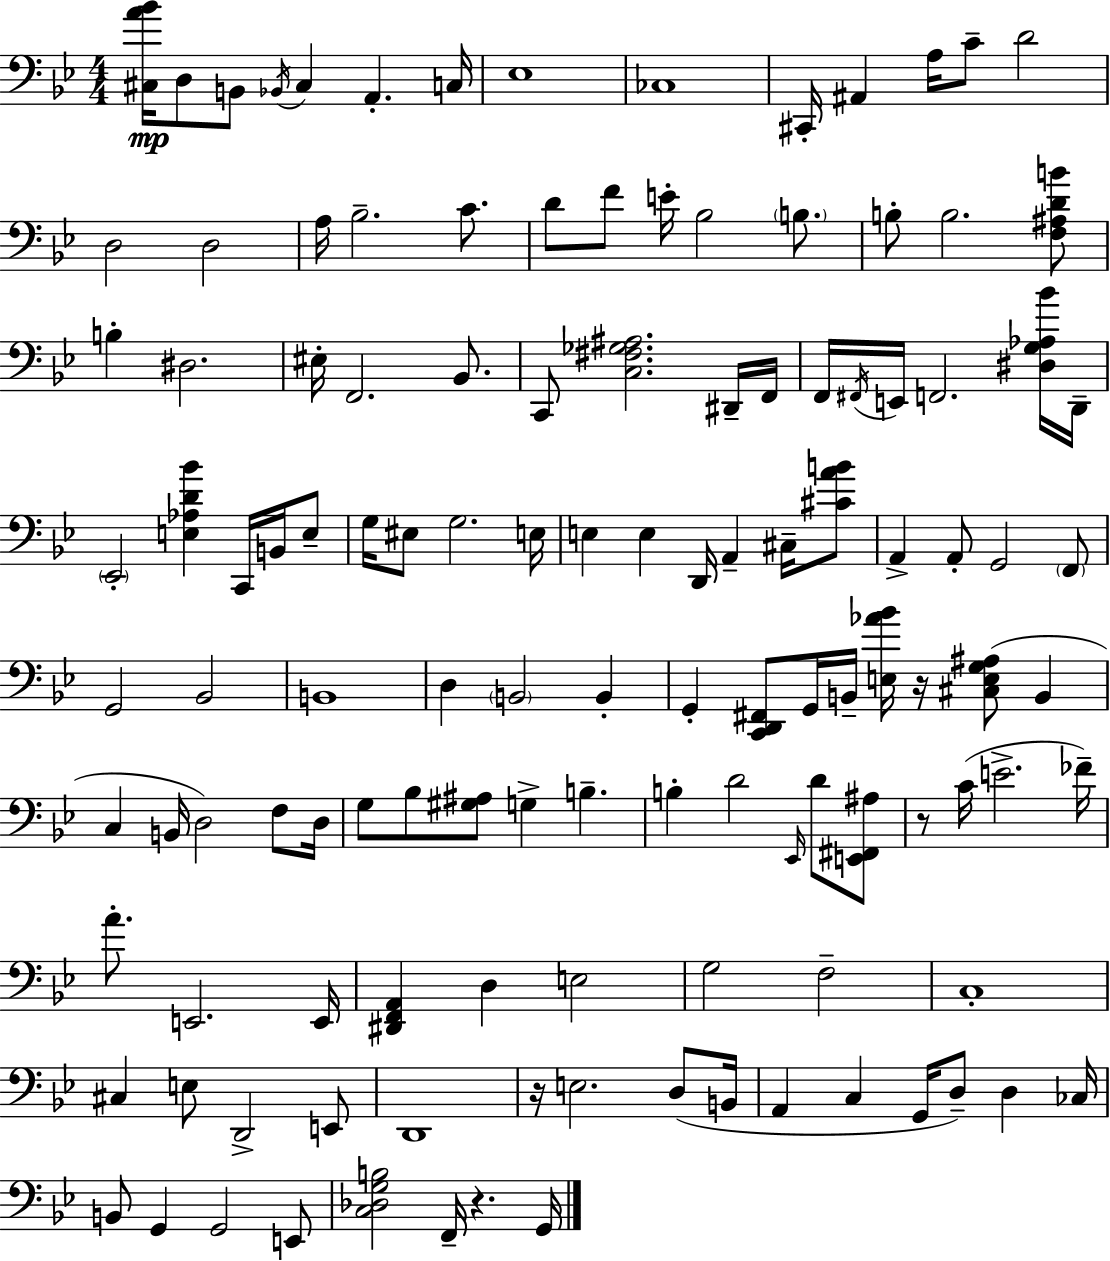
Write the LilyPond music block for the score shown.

{
  \clef bass
  \numericTimeSignature
  \time 4/4
  \key g \minor
  <cis a' bes'>16\mp d8 b,8 \acciaccatura { bes,16 } cis4 a,4.-. c16 | ees1 | ces1 | cis,16-. ais,4 a16 c'8-- d'2 | \break d2 d2 | a16 bes2.-- c'8. | d'8 f'8 e'16-. bes2 \parenthesize b8. | b8-. b2. <f ais d' b'>8 | \break b4-. dis2. | eis16-. f,2. bes,8. | c,8 <c fis ges ais>2. dis,16-- f,16 | f,16 \acciaccatura { fis,16 } e,16 f,2. <dis g aes bes'>16 d,16-- | \break \parenthesize ees,2-. <e aes d' bes'>4 c,16 b,16 e8-- | g16 eis8 g2. e16 | e4 e4 d,16 a,4-- cis16-- <cis' a' b'>8 | a,4-> a,8-. g,2 \parenthesize f,8 | \break g,2 bes,2 | b,1 | d4 \parenthesize b,2 b,4-. | g,4-. <c, d, fis,>8 g,16 b,16-- <e aes' bes'>16 r16 <cis e g ais>8( b,4 | \break c4 b,16 d2) f8 d16 | g8 bes8 <gis ais>8 g4-> b4.-- | b4-. d'2 \grace { ees,16 } d'8 <e, fis, ais>8 | r8 c'16( e'2.-> fes'16--) | \break a'8.-. e,2. e,16 | <dis, f, a,>4 d4 e2 | g2 f2-- | c1-. | \break cis4 e8 d,2-> e,8 | d,1 | r16 e2. d8( b,16 | a,4 c4 g,16 d8--) d4 ces16 | \break b,8 g,4 g,2 e,8 | <c des g b>2 f,16-- r4. g,16 | \bar "|."
}